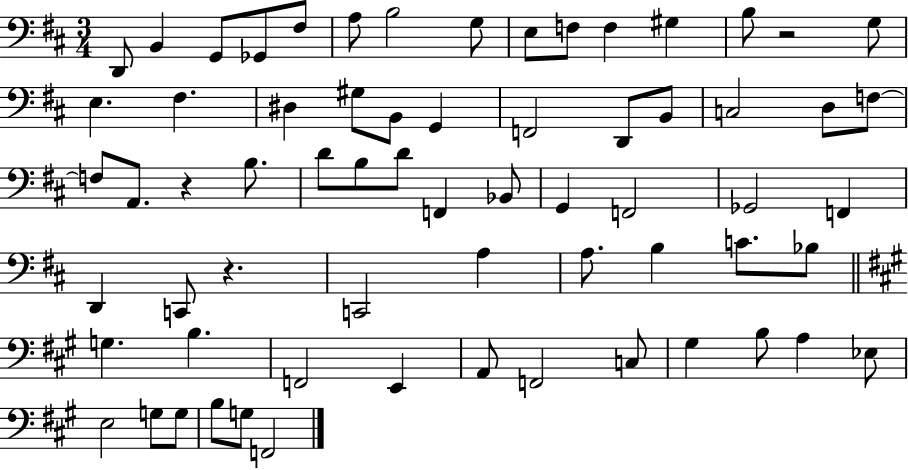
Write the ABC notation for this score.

X:1
T:
M:3/4
L:1/8
K:D clef=bass
D,, B,,2 G,, _G,, F, | A, B,4 G, | E, =F, =F,2 ^G,2 | B, z4 G, |
E,3 F,3 | ^D,2 ^G, B,, =G,,2 | =F,,4 D,, B,, | =C,4 D, =F,- |
=F, A,,3/2 z2 B,3/2 | D B, D =F,,2 _B,, | G,,2 =F,,4 | _G,,4 =F,,2 |
D,,2 =C,, z3 | =C,,4 A,2 | A,3/2 B,2 =C3/2 _B, ||
K:A clef=bass
=G,3 B,3 | =F,,4 E,,2 | A,, =F,,4 =C, | G,2 B, A,2 _E, |
E,4 =G, =G, | B, =G, =F,,4 |]